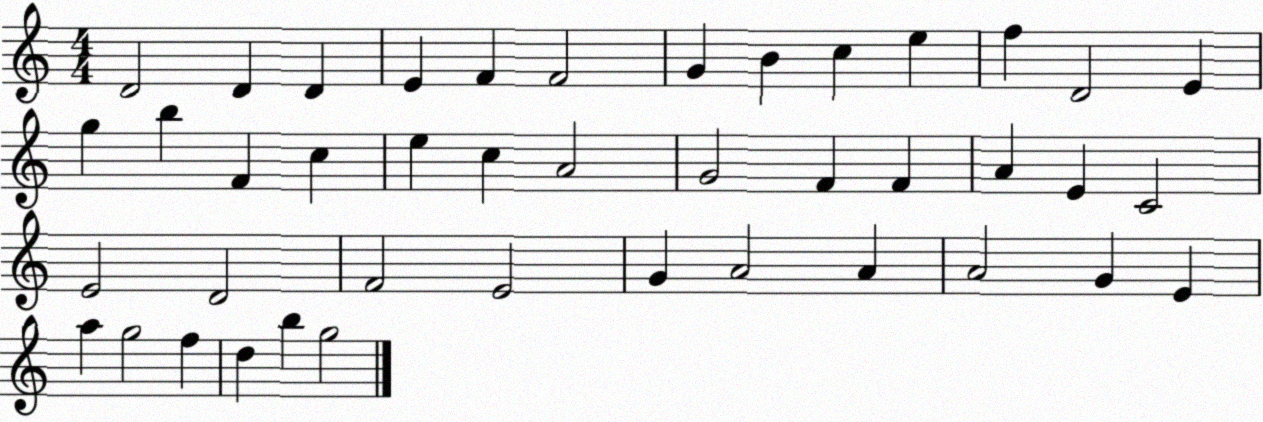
X:1
T:
M:4/4
L:1/8
K:C
D4 D2 D2 | E2 F2 F4 | G2 B2 c2 e2 | f2 D4 E2 |
g2 b2 F2 c2 | e2 c2 A4 | G4 F2 F2 | A2 E2 C4 |
E4 D4 | F4 E4 | G2 A4 A2 | A4 G2 E2 |
a2 g4 f2 | d2 b2 g4 |]